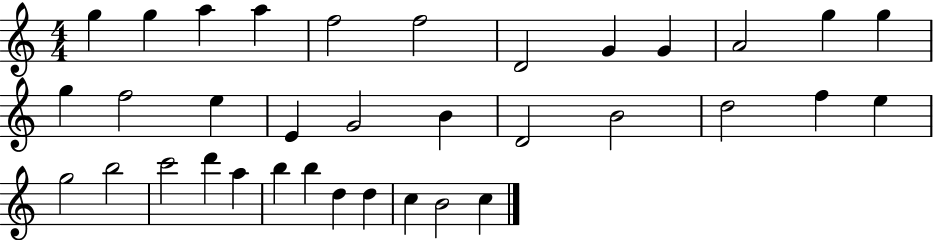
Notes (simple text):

G5/q G5/q A5/q A5/q F5/h F5/h D4/h G4/q G4/q A4/h G5/q G5/q G5/q F5/h E5/q E4/q G4/h B4/q D4/h B4/h D5/h F5/q E5/q G5/h B5/h C6/h D6/q A5/q B5/q B5/q D5/q D5/q C5/q B4/h C5/q